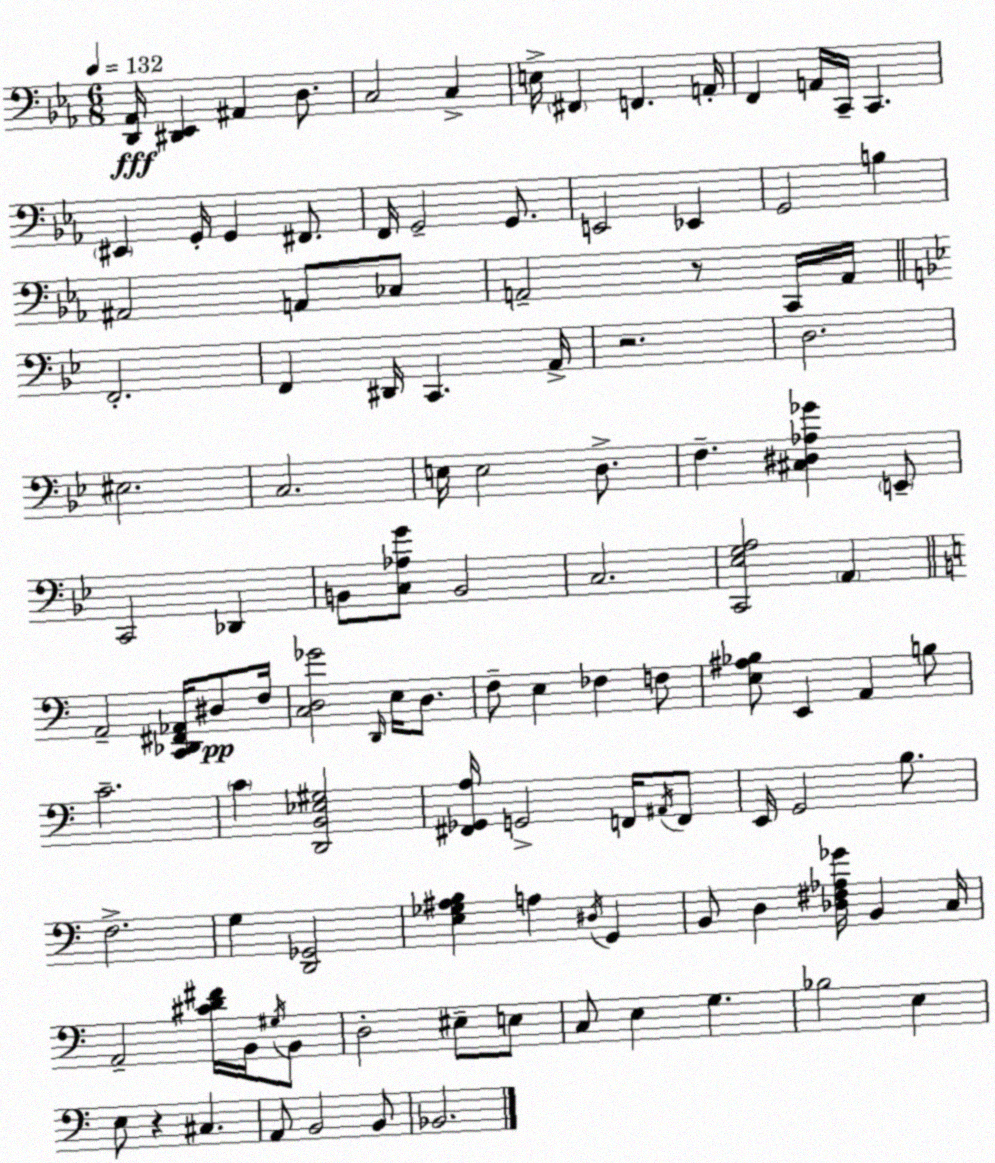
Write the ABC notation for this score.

X:1
T:
M:6/8
L:1/8
Q:1/4=132
K:Cm clef=bass
!fff![D,,A,,]/2 [^D,,E,,]2 ^A,,2 =D,3/2 | C,4 !accent!C,2 | !accent!=E,/2 ^F,,2 =F,,3 .=A,,/2 | F,,2 =A,,/2 !tenuto!C,,/2 C,,3 |
^E,,2 .G,,/2 G,,2 ^F,,3/2 | F,,/2 !tenuto!G,,4 G,,3/2 | =E,,4 _E,,2 | G,,4 =B,2 |
^A,,4 =A,, _C, | !tenuto!=A,,4 z C,,/2 =A,,/2 ||
K:Bb clef=bass
.F,,6 | F,,2 ^D,,/2 C,,3 !accent!A,,/2 | z6 | D,6 |
^E,6 | C,6 | =E,/2 =E,4 !accent!D,3/2 | !tenuto!F,3 [^C,^D,_A,_G]2 !tenuto!=E,, |
C,,4 _D,,2 | =B,, [C,_A,G] =B,,4 | C,6 | [C,,E,G,A,]4 A,,2 ||
K:C clef=bass
!tenuto!A,,4 [C,,_D,,^F,,_A,,]/2 !pp!^D, =F,/2 | [C,D,_G]4 {D,,/2} E,/2 D,3/2 | !tenuto!F, E,2 _F,2 =F, | [E,^A,_B,] E,,2 =A,,2 =B, |
!tenuto!C6 | C2 [D,,B,,_E,^G,]4 | [^F,,_G,,A,]/2 !accent!=G,,4 =F,,/2 {/^A,,/2} =F,, | E,,/2 G,,4 B,3/2 |
!accent!F,6 | G,2 [D,,_G,,]4 | [E,_G,^A,B,]2 =A,2 {/^D,/2} =G,,2 | B,, D,2 [_D,^F,_A,_G]/2 B,,2 C,/2 |
!tenuto!A,,4 [^CD^F]/2 B,,/2 {/^G,/2} B,, | .D,4 !tenuto!^E, =E, | C, E,2 G,3 | _B,4 E,2 |
E, z2 ^C,3 | A,, B,,4 B,, | _B,,6 |]